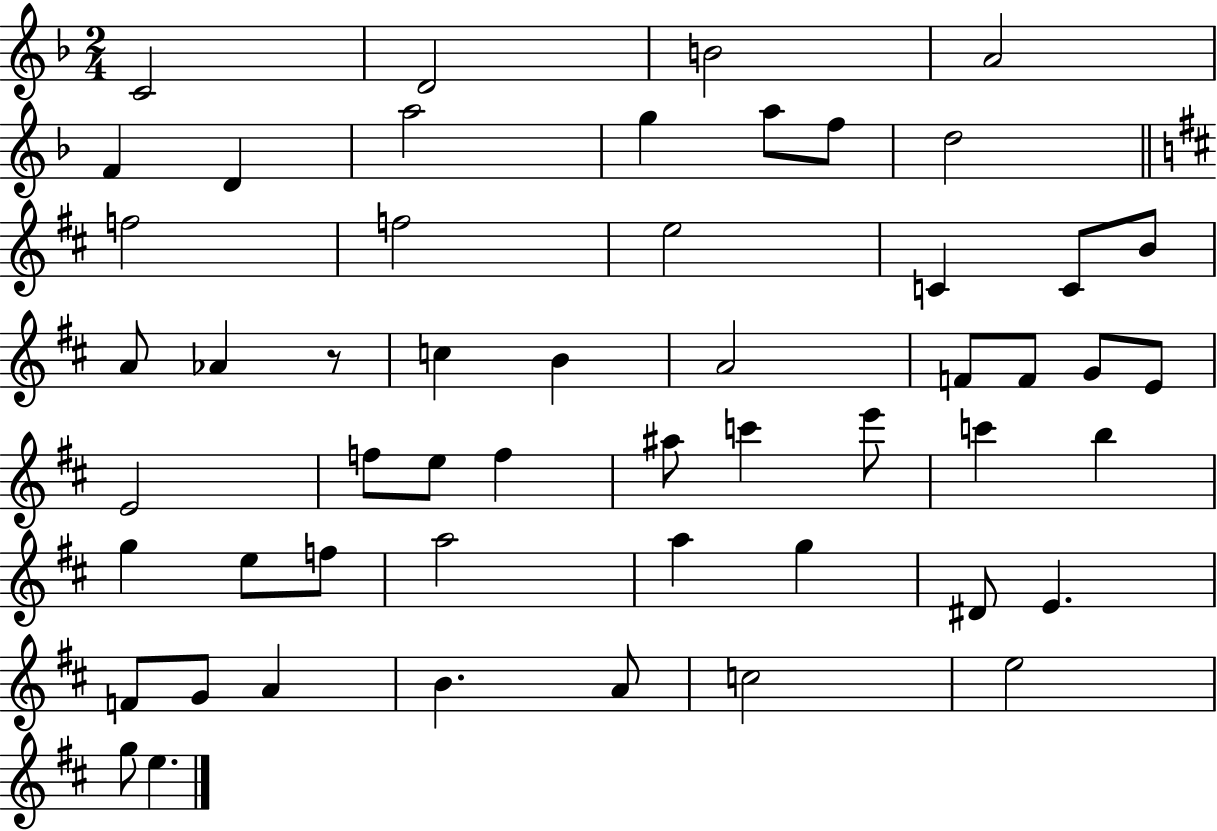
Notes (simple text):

C4/h D4/h B4/h A4/h F4/q D4/q A5/h G5/q A5/e F5/e D5/h F5/h F5/h E5/h C4/q C4/e B4/e A4/e Ab4/q R/e C5/q B4/q A4/h F4/e F4/e G4/e E4/e E4/h F5/e E5/e F5/q A#5/e C6/q E6/e C6/q B5/q G5/q E5/e F5/e A5/h A5/q G5/q D#4/e E4/q. F4/e G4/e A4/q B4/q. A4/e C5/h E5/h G5/e E5/q.